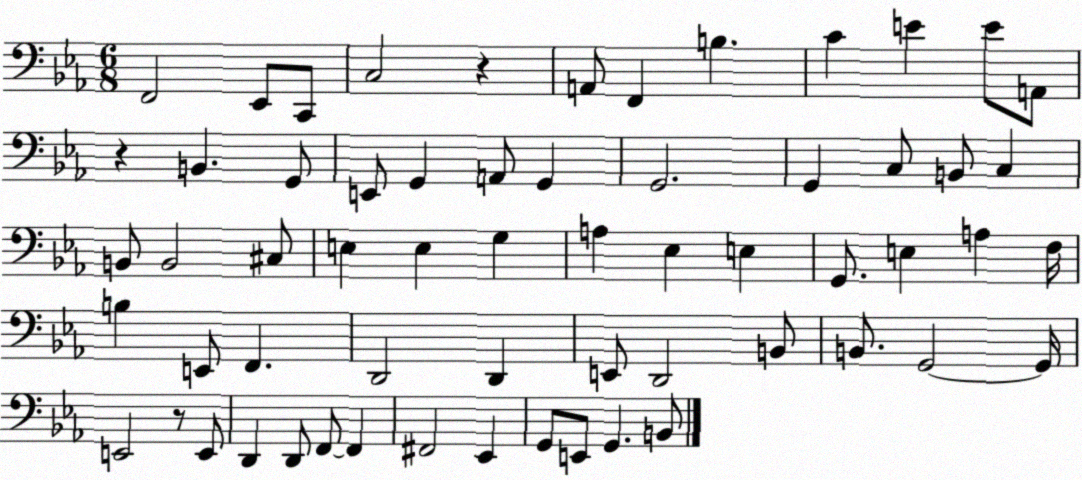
X:1
T:
M:6/8
L:1/8
K:Eb clef=bass
F,,4 E,, C,, | C,4 z2 | =A,, F,,2 =B,3 | C2 =E2 =E =A,, |
z2 =B,,3 G,, | =E,, G,,2 =A,, G,,2 | G,,6 | G,,2 C, =B,, C,2 |
=B,, =B,,4 ^C, | =E,2 =E,2 G,2 | =A,2 E,2 =E,2 | G,,3/2 =E,2 =A,2 F,/2 |
=B,2 =E,, F,,3 | D,,4 D,,2 | =E,, D,,4 =B,, | =B,,3/2 G,,4- G,,/2 |
=E,,4 z =E,, | D,,2 D,, F,,- F,,2 | ^F,,4 E,,2 | G,, =E,, G,,3 =B,, |]